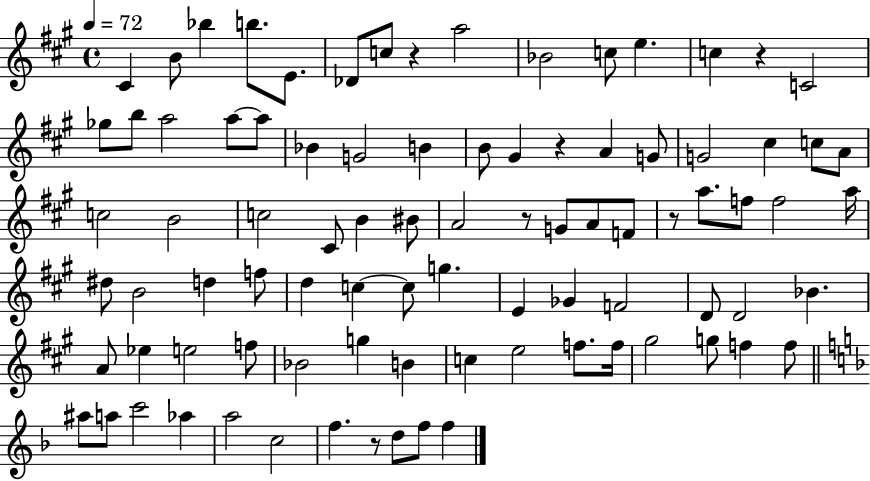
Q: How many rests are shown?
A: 6